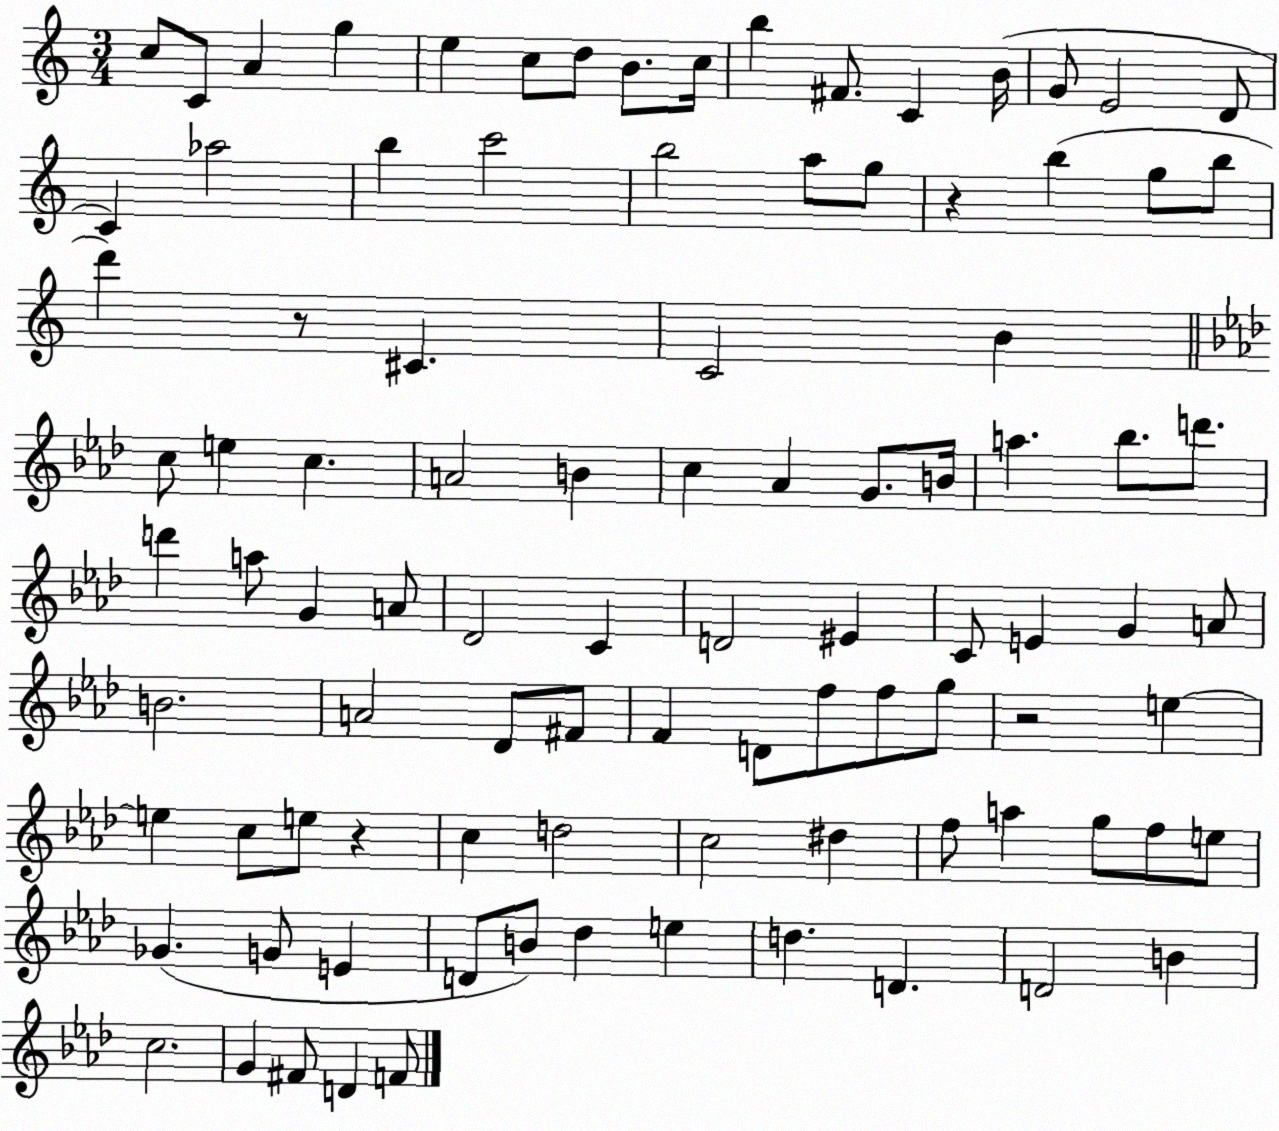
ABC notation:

X:1
T:
M:3/4
L:1/8
K:C
c C A2 g2 | e2 c d B3/2 c/2 | b2 ^F3/2 C2 (B/2 | G E4 D |
C2) _a4 | b2 c'4 | b4 a g | z2 (b2 g b |
d'2) z ^C3 | C4 B2 ||
K:Ab
c =e2 c3 | =A4 =B2 | c2 A2 G3/2 =B/2 | =a3 b3/2 =d'3/2 |
=d'2 =a G2 =A | D4 C2 | =D4 ^E2 | C =E2 G2 =A |
=B6 | =A4 D ^F | F2 =D f f g | z4 =e2- |
=e2 c =e z2 | c2 =d4 | c4 ^d2 | f =a2 g f =e |
(_G3 =G =E2 | =D =B) _d2 =e2 | =d3 =D3 | =D4 =B2 |
c6 | G2 ^F =D2 =F |]